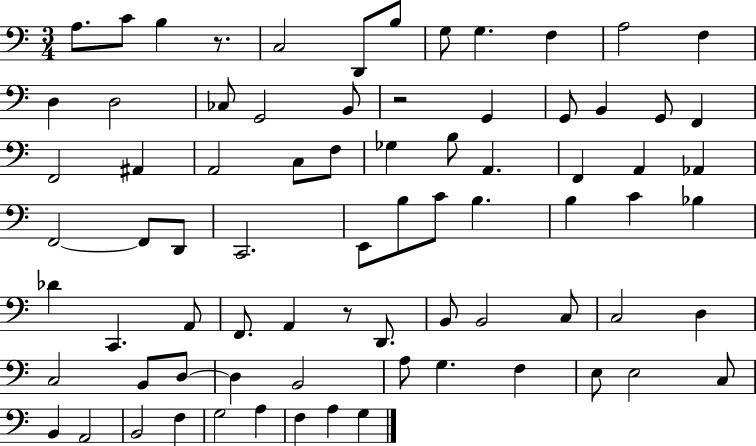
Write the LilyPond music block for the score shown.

{
  \clef bass
  \numericTimeSignature
  \time 3/4
  \key c \major
  a8. c'8 b4 r8. | c2 d,8 b8 | g8 g4. f4 | a2 f4 | \break d4 d2 | ces8 g,2 b,8 | r2 g,4 | g,8 b,4 g,8 f,4 | \break f,2 ais,4 | a,2 c8 f8 | ges4 b8 a,4. | f,4 a,4 aes,4 | \break f,2~ f,8 d,8 | c,2. | e,8 b8 c'8 b4. | b4 c'4 bes4 | \break des'4 c,4. a,8 | f,8. a,4 r8 d,8. | b,8 b,2 c8 | c2 d4 | \break c2 b,8 d8~ | d4 b,2 | a8 g4. f4 | e8 e2 c8 | \break b,4 a,2 | b,2 f4 | g2 a4 | f4 a4 g4 | \break \bar "|."
}